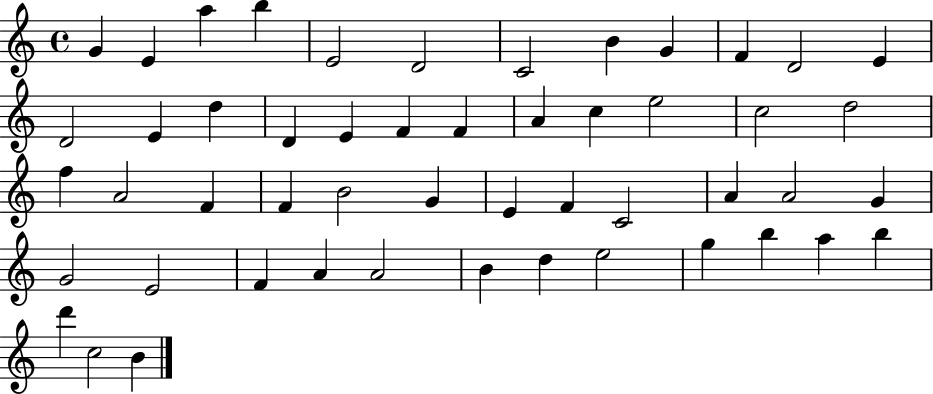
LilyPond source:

{
  \clef treble
  \time 4/4
  \defaultTimeSignature
  \key c \major
  g'4 e'4 a''4 b''4 | e'2 d'2 | c'2 b'4 g'4 | f'4 d'2 e'4 | \break d'2 e'4 d''4 | d'4 e'4 f'4 f'4 | a'4 c''4 e''2 | c''2 d''2 | \break f''4 a'2 f'4 | f'4 b'2 g'4 | e'4 f'4 c'2 | a'4 a'2 g'4 | \break g'2 e'2 | f'4 a'4 a'2 | b'4 d''4 e''2 | g''4 b''4 a''4 b''4 | \break d'''4 c''2 b'4 | \bar "|."
}